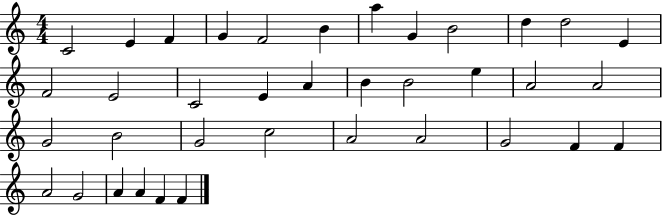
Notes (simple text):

C4/h E4/q F4/q G4/q F4/h B4/q A5/q G4/q B4/h D5/q D5/h E4/q F4/h E4/h C4/h E4/q A4/q B4/q B4/h E5/q A4/h A4/h G4/h B4/h G4/h C5/h A4/h A4/h G4/h F4/q F4/q A4/h G4/h A4/q A4/q F4/q F4/q